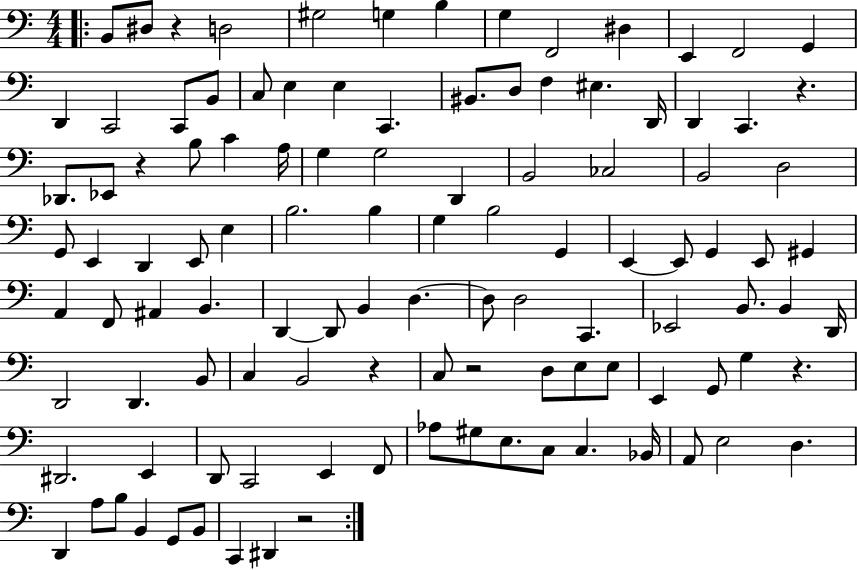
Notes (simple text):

B2/e D#3/e R/q D3/h G#3/h G3/q B3/q G3/q F2/h D#3/q E2/q F2/h G2/q D2/q C2/h C2/e B2/e C3/e E3/q E3/q C2/q. B#2/e. D3/e F3/q E#3/q. D2/s D2/q C2/q. R/q. Db2/e. Eb2/e R/q B3/e C4/q A3/s G3/q G3/h D2/q B2/h Cb3/h B2/h D3/h G2/e E2/q D2/q E2/e E3/q B3/h. B3/q G3/q B3/h G2/q E2/q E2/e G2/q E2/e G#2/q A2/q F2/e A#2/q B2/q. D2/q D2/e B2/q D3/q. D3/e D3/h C2/q. Eb2/h B2/e. B2/q D2/s D2/h D2/q. B2/e C3/q B2/h R/q C3/e R/h D3/e E3/e E3/e E2/q G2/e G3/q R/q. D#2/h. E2/q D2/e C2/h E2/q F2/e Ab3/e G#3/e E3/e. C3/e C3/q. Bb2/s A2/e E3/h D3/q. D2/q A3/e B3/e B2/q G2/e B2/e C2/q D#2/q R/h